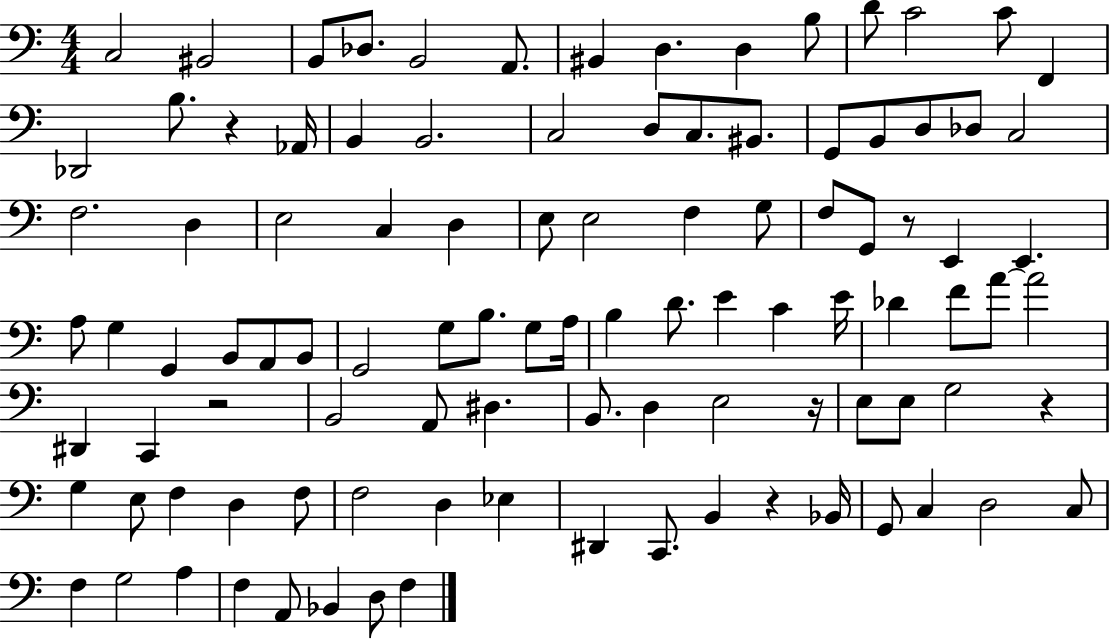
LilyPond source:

{
  \clef bass
  \numericTimeSignature
  \time 4/4
  \key c \major
  c2 bis,2 | b,8 des8. b,2 a,8. | bis,4 d4. d4 b8 | d'8 c'2 c'8 f,4 | \break des,2 b8. r4 aes,16 | b,4 b,2. | c2 d8 c8. bis,8. | g,8 b,8 d8 des8 c2 | \break f2. d4 | e2 c4 d4 | e8 e2 f4 g8 | f8 g,8 r8 e,4 e,4. | \break a8 g4 g,4 b,8 a,8 b,8 | g,2 g8 b8. g8 a16 | b4 d'8. e'4 c'4 e'16 | des'4 f'8 a'8~ a'2 | \break dis,4 c,4 r2 | b,2 a,8 dis4. | b,8. d4 e2 r16 | e8 e8 g2 r4 | \break g4 e8 f4 d4 f8 | f2 d4 ees4 | dis,4 c,8. b,4 r4 bes,16 | g,8 c4 d2 c8 | \break f4 g2 a4 | f4 a,8 bes,4 d8 f4 | \bar "|."
}